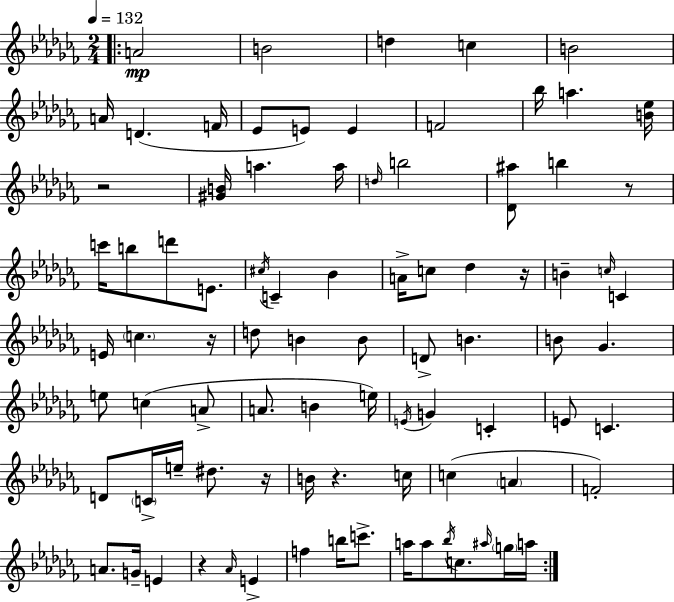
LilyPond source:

{
  \clef treble
  \numericTimeSignature
  \time 2/4
  \key aes \minor
  \tempo 4 = 132
  \repeat volta 2 { \bar ".|:" a'2\mp | b'2 | d''4 c''4 | b'2 | \break a'16 d'4.( f'16 | ees'8 e'8) e'4 | f'2 | bes''16 a''4. <b' ees''>16 | \break r2 | <gis' b'>16 a''4. a''16 | \grace { d''16 } b''2 | <des' ais''>8 b''4 r8 | \break c'''16 b''8 d'''8 e'8. | \acciaccatura { cis''16 } c'4-- bes'4 | a'16-> c''8 des''4 r16 | b'4-- \grace { c''16 } c'4 | \break e'16 \parenthesize c''4. r16 | d''8 b'4 b'8 | d'8-> b'4. | b'8 ges'4. | \break e''8 c''4( a'8-> | a'8. b'4 e''16) | \acciaccatura { e'16 } g'4 c'4-. | e'8 c'4. | \break d'8 \parenthesize c'16-> e''16-- dis''8. r16 | b'16 r4. c''16 | c''4( \parenthesize a'4 | f'2-.) | \break a'8. g'16-- e'4 | r4 \grace { aes'16 } e'4-> | f''4 b''16 c'''8.-> | a''16 a''8 \acciaccatura { bes''16 } c''8. \grace { ais''16 } \parenthesize g''16 a''16 | \break }
}